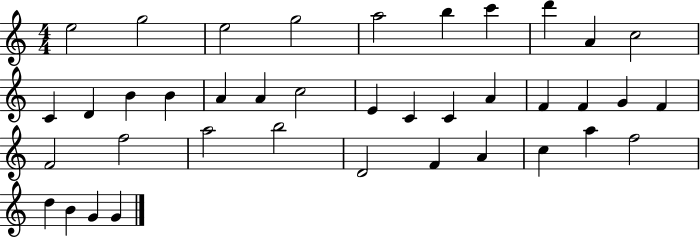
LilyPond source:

{
  \clef treble
  \numericTimeSignature
  \time 4/4
  \key c \major
  e''2 g''2 | e''2 g''2 | a''2 b''4 c'''4 | d'''4 a'4 c''2 | \break c'4 d'4 b'4 b'4 | a'4 a'4 c''2 | e'4 c'4 c'4 a'4 | f'4 f'4 g'4 f'4 | \break f'2 f''2 | a''2 b''2 | d'2 f'4 a'4 | c''4 a''4 f''2 | \break d''4 b'4 g'4 g'4 | \bar "|."
}